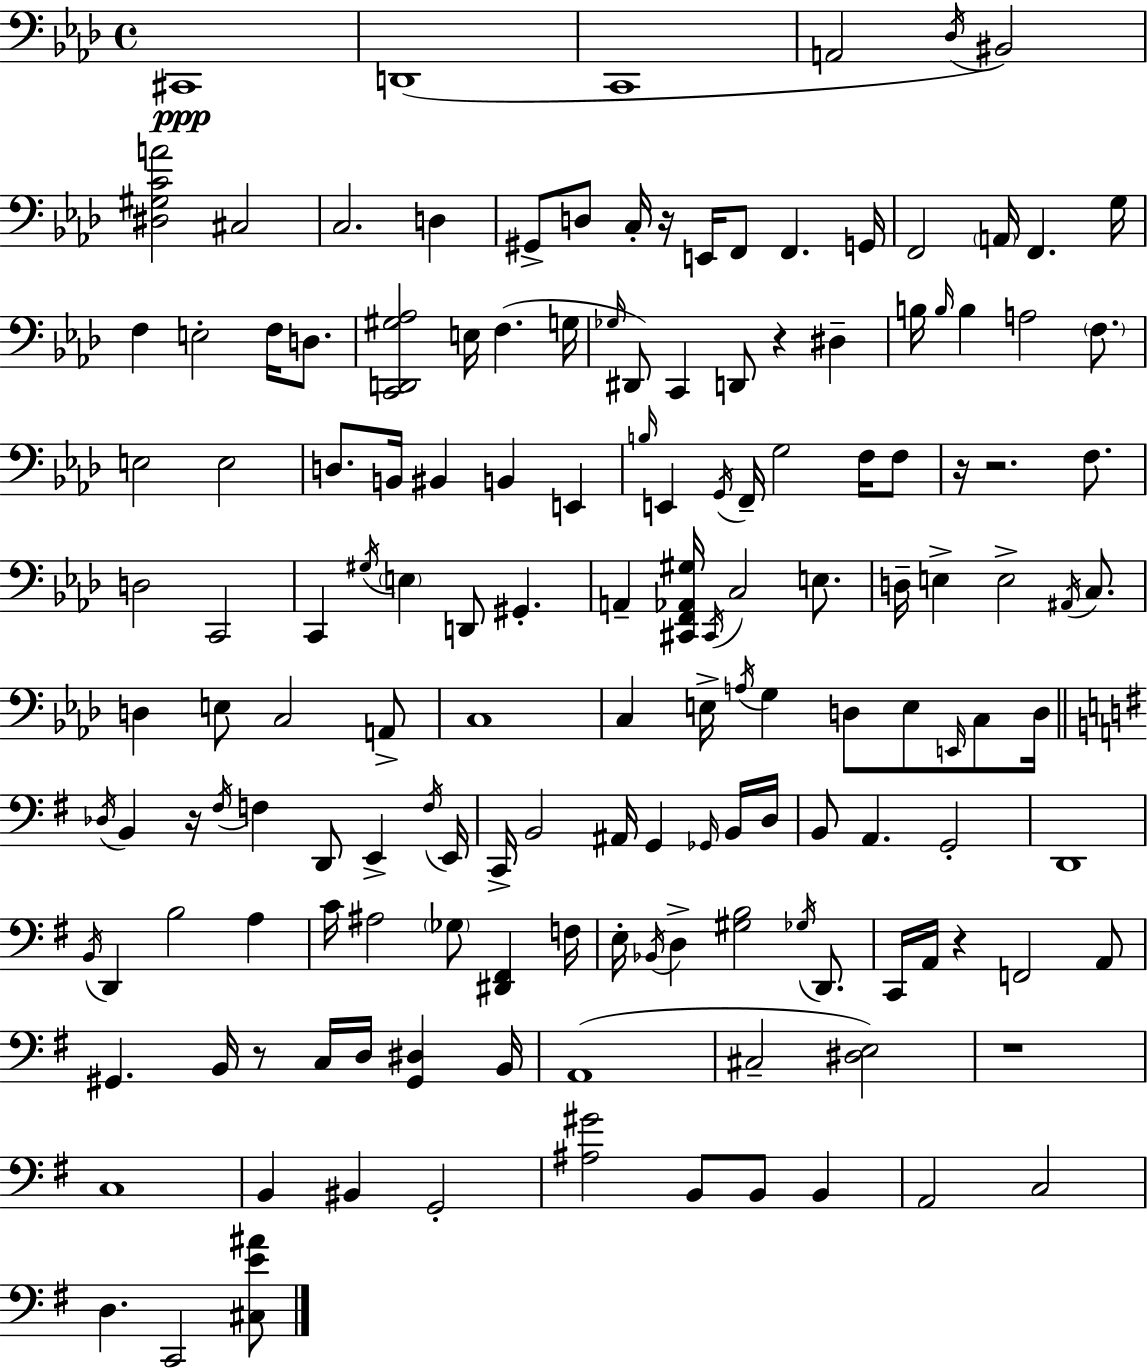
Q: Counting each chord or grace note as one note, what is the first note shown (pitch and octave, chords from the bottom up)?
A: C#2